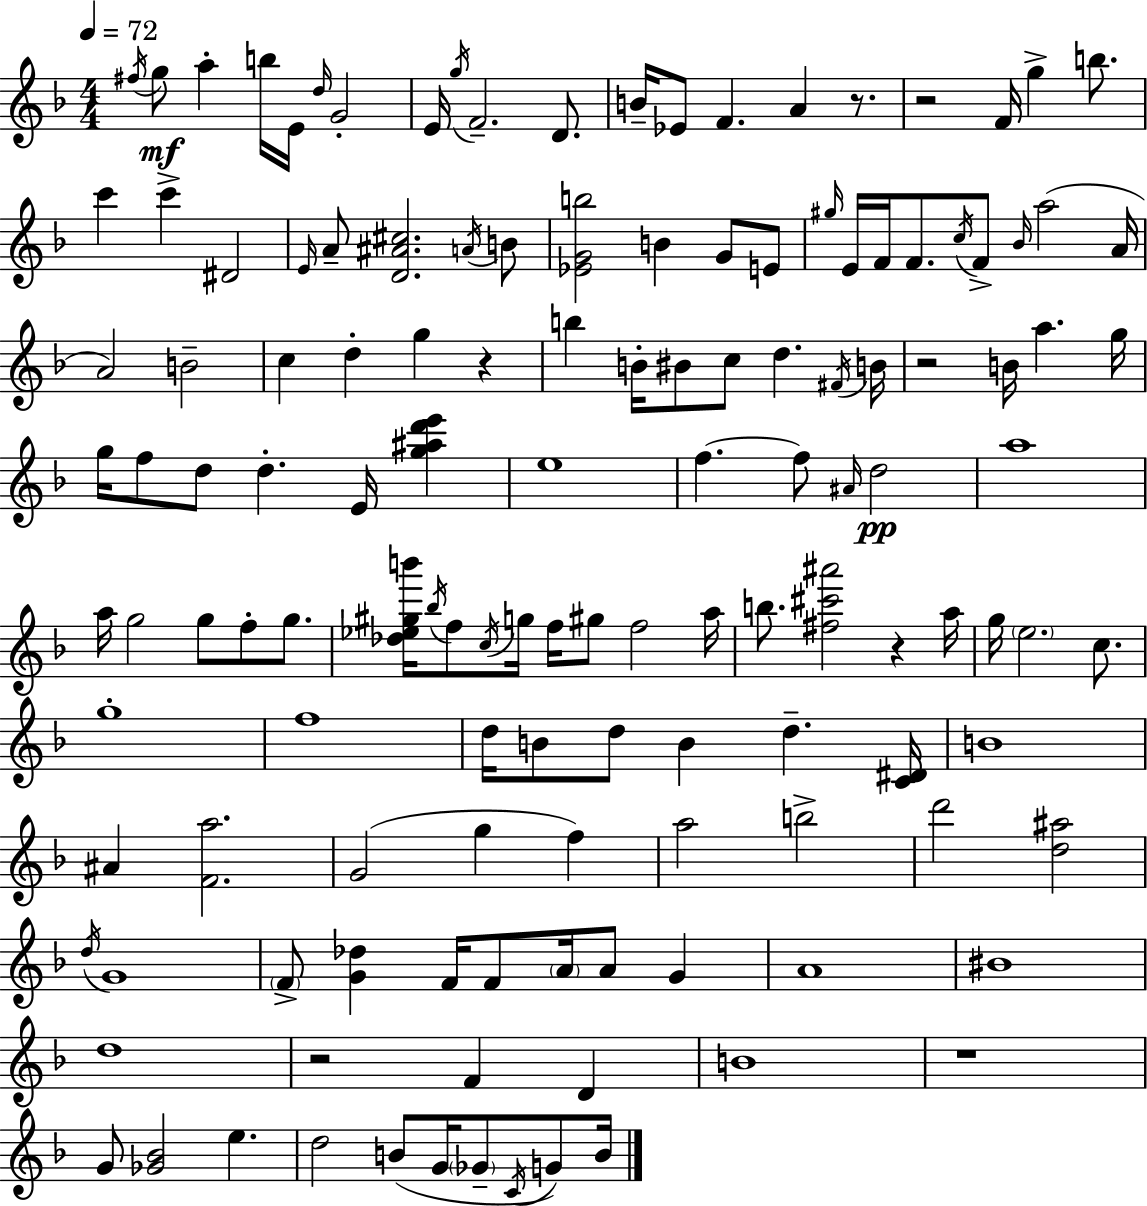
{F#5/s} G5/e A5/q B5/s E4/s {D5/s} G4/h E4/s {G5/s} F4/h. D4/e. B4/s Eb4/e F4/q. A4/q R/e. R/h F4/s G5/q B5/e. C6/q C6/q D#4/h {E4/s} A4/e [D4,A#4,C#5]/h. {A4/s} B4/e [Eb4,G4,B5]/h B4/q G4/e E4/e {G#5/s} E4/s F4/s F4/e. {C5/s} F4/e {Bb4/s} A5/h A4/s A4/h B4/h C5/q D5/q G5/q R/q B5/q B4/s B#4/e C5/e D5/q. {F#4/s} B4/s R/h B4/s A5/q. G5/s G5/s F5/e D5/e D5/q. E4/s [G5,A#5,D6,E6]/q E5/w F5/q. F5/e {A#4/s} D5/h A5/w A5/s G5/h G5/e F5/e G5/e. [Db5,Eb5,G#5,B6]/s {Bb5/s} F5/e {C5/s} G5/s F5/s G#5/e F5/h A5/s B5/e. [F#5,C#6,A#6]/h R/q A5/s G5/s E5/h. C5/e. G5/w F5/w D5/s B4/e D5/e B4/q D5/q. [C4,D#4]/s B4/w A#4/q [F4,A5]/h. G4/h G5/q F5/q A5/h B5/h D6/h [D5,A#5]/h {D5/s} G4/w F4/e [G4,Db5]/q F4/s F4/e A4/s A4/e G4/q A4/w B#4/w D5/w R/h F4/q D4/q B4/w R/w G4/e [Gb4,Bb4]/h E5/q. D5/h B4/e G4/s Gb4/e {C4/s} G4/e B4/s